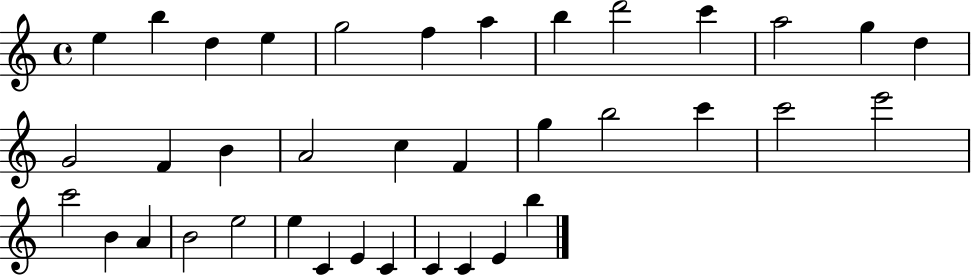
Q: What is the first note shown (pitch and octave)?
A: E5